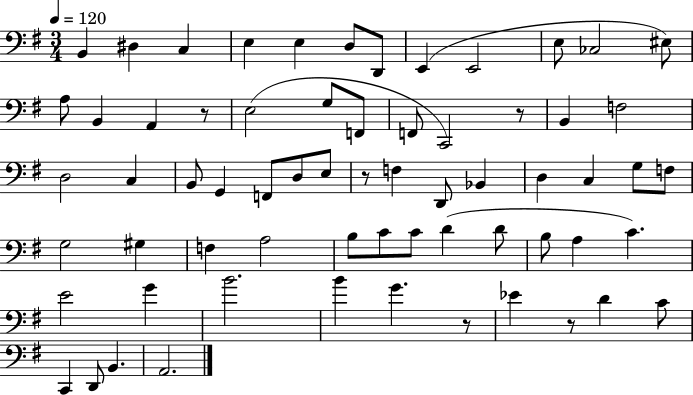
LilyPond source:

{
  \clef bass
  \numericTimeSignature
  \time 3/4
  \key g \major
  \tempo 4 = 120
  b,4 dis4 c4 | e4 e4 d8 d,8 | e,4( e,2 | e8 ces2 eis8) | \break a8 b,4 a,4 r8 | e2( g8 f,8 | f,8 c,2) r8 | b,4 f2 | \break d2 c4 | b,8 g,4 f,8 d8 e8 | r8 f4 d,8 bes,4 | d4 c4 g8 f8 | \break g2 gis4 | f4 a2 | b8 c'8 c'8 d'4( d'8 | b8 a4 c'4.) | \break e'2 g'4 | b'2. | b'4 g'4. r8 | ees'4 r8 d'4 c'8 | \break c,4 d,8 b,4. | a,2. | \bar "|."
}